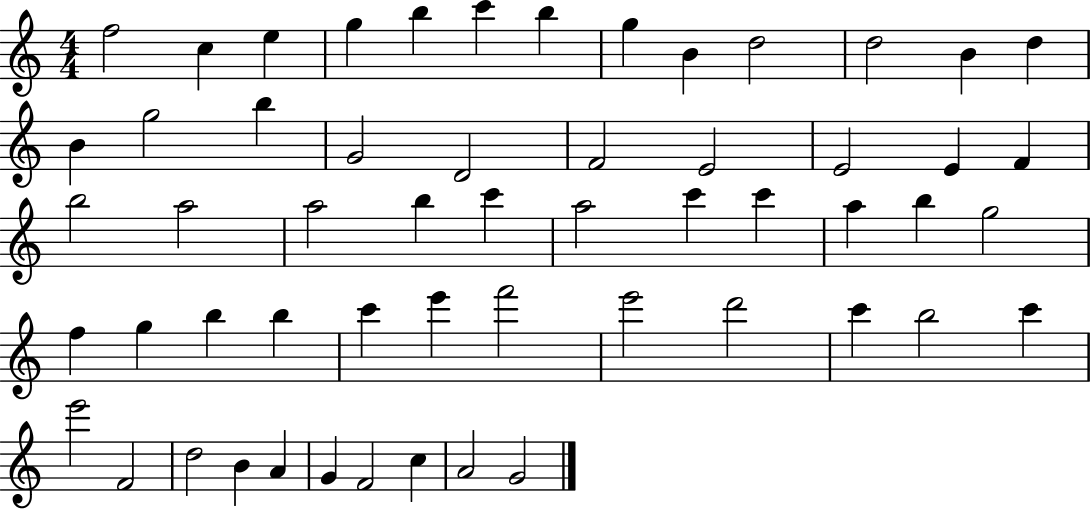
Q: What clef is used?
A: treble